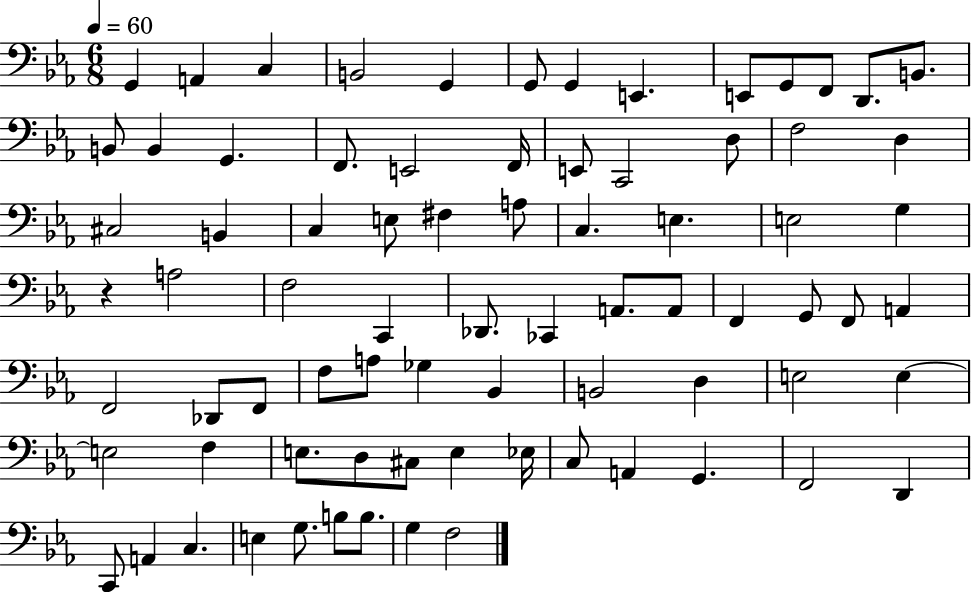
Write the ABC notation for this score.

X:1
T:
M:6/8
L:1/8
Q:1/4=60
K:Eb clef=bass
G,,2 =A,,2 C,2 | =B,,4 G,,2 | G,, G,,2 =E,,3 | =E,, G,, F,, D,,3/2 =B,,3/2 |
=B,, =B,,2 G,,3 | F,,3/2 =E,,4 F,,/2 | =E,, C,,4 D, | F,4 D,2 |
^C,4 =B,,2 | C,2 =E, ^F,2 =A, | C,3 =E,3 | =E,4 G,2 |
z2 =A,4 | F,4 C,,2 | _D,,3/2 _C,,2 =A,,3/2 =A,, | F,,2 G,, F,, =A,,2 |
F,,4 _D,, F,, | F, =A, _G,2 B,,2 | =B,,4 D,2 | =E,4 =E,2- |
=E,4 F,2 | =E,3/2 D, ^C, =E,2 _E,/2 | C, =A,,2 G,,3 | F,,4 D,,2 |
C,, =A,,2 C,3 | =E,2 G,3/2 =B, =B,3/2 | G,2 F,4 |]